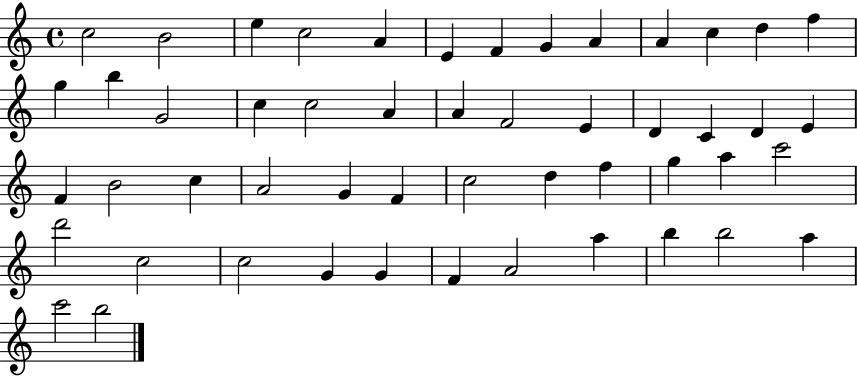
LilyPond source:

{
  \clef treble
  \time 4/4
  \defaultTimeSignature
  \key c \major
  c''2 b'2 | e''4 c''2 a'4 | e'4 f'4 g'4 a'4 | a'4 c''4 d''4 f''4 | \break g''4 b''4 g'2 | c''4 c''2 a'4 | a'4 f'2 e'4 | d'4 c'4 d'4 e'4 | \break f'4 b'2 c''4 | a'2 g'4 f'4 | c''2 d''4 f''4 | g''4 a''4 c'''2 | \break d'''2 c''2 | c''2 g'4 g'4 | f'4 a'2 a''4 | b''4 b''2 a''4 | \break c'''2 b''2 | \bar "|."
}